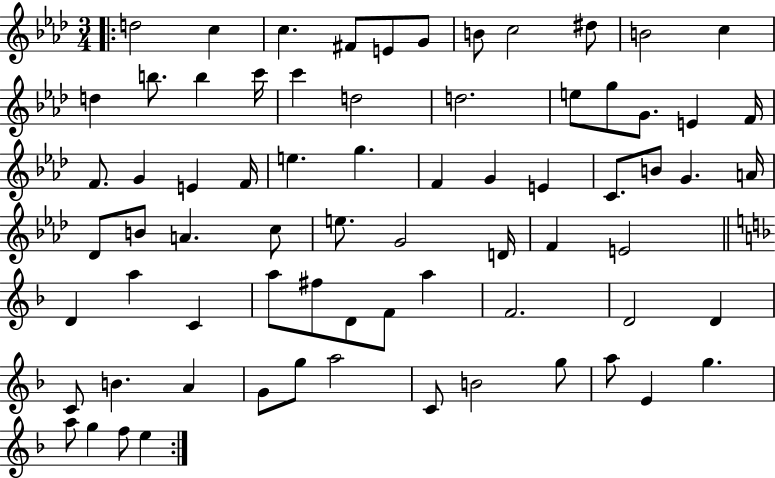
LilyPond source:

{
  \clef treble
  \numericTimeSignature
  \time 3/4
  \key aes \major
  \repeat volta 2 { \bar ".|:" d''2 c''4 | c''4. fis'8 e'8 g'8 | b'8 c''2 dis''8 | b'2 c''4 | \break d''4 b''8. b''4 c'''16 | c'''4 d''2 | d''2. | e''8 g''8 g'8. e'4 f'16 | \break f'8. g'4 e'4 f'16 | e''4. g''4. | f'4 g'4 e'4 | c'8. b'8 g'4. a'16 | \break des'8 b'8 a'4. c''8 | e''8. g'2 d'16 | f'4 e'2 | \bar "||" \break \key f \major d'4 a''4 c'4 | a''8 fis''8 d'8 f'8 a''4 | f'2. | d'2 d'4 | \break c'8 b'4. a'4 | g'8 g''8 a''2 | c'8 b'2 g''8 | a''8 e'4 g''4. | \break a''8 g''4 f''8 e''4 | }
}